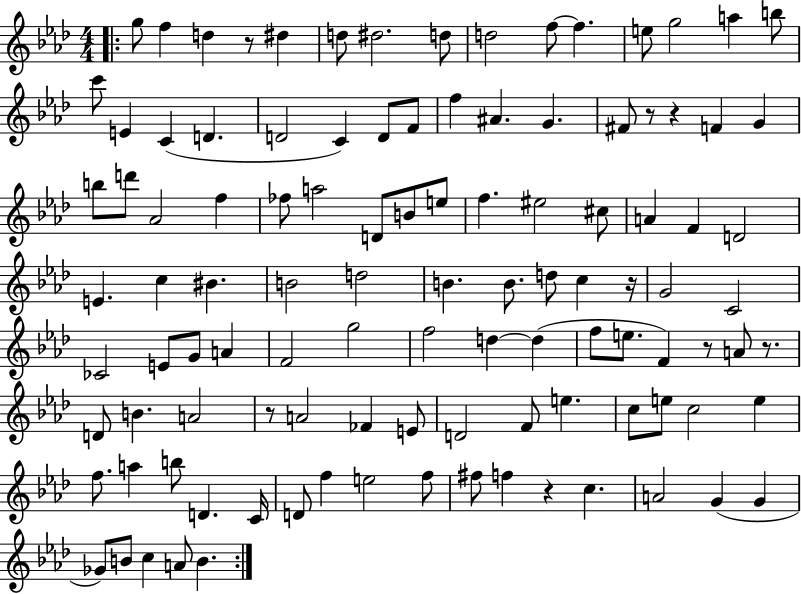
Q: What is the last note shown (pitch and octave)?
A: B4